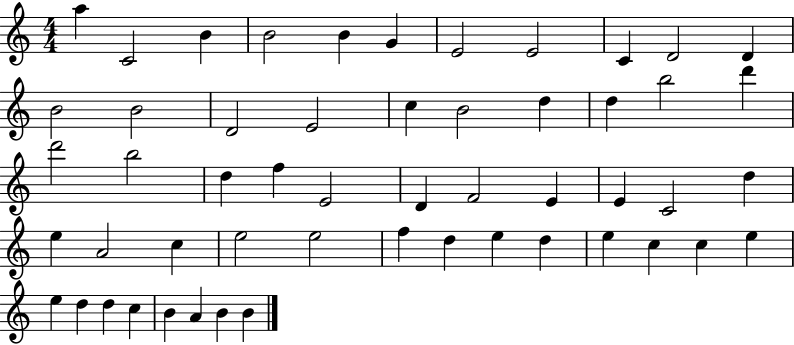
A5/q C4/h B4/q B4/h B4/q G4/q E4/h E4/h C4/q D4/h D4/q B4/h B4/h D4/h E4/h C5/q B4/h D5/q D5/q B5/h D6/q D6/h B5/h D5/q F5/q E4/h D4/q F4/h E4/q E4/q C4/h D5/q E5/q A4/h C5/q E5/h E5/h F5/q D5/q E5/q D5/q E5/q C5/q C5/q E5/q E5/q D5/q D5/q C5/q B4/q A4/q B4/q B4/q